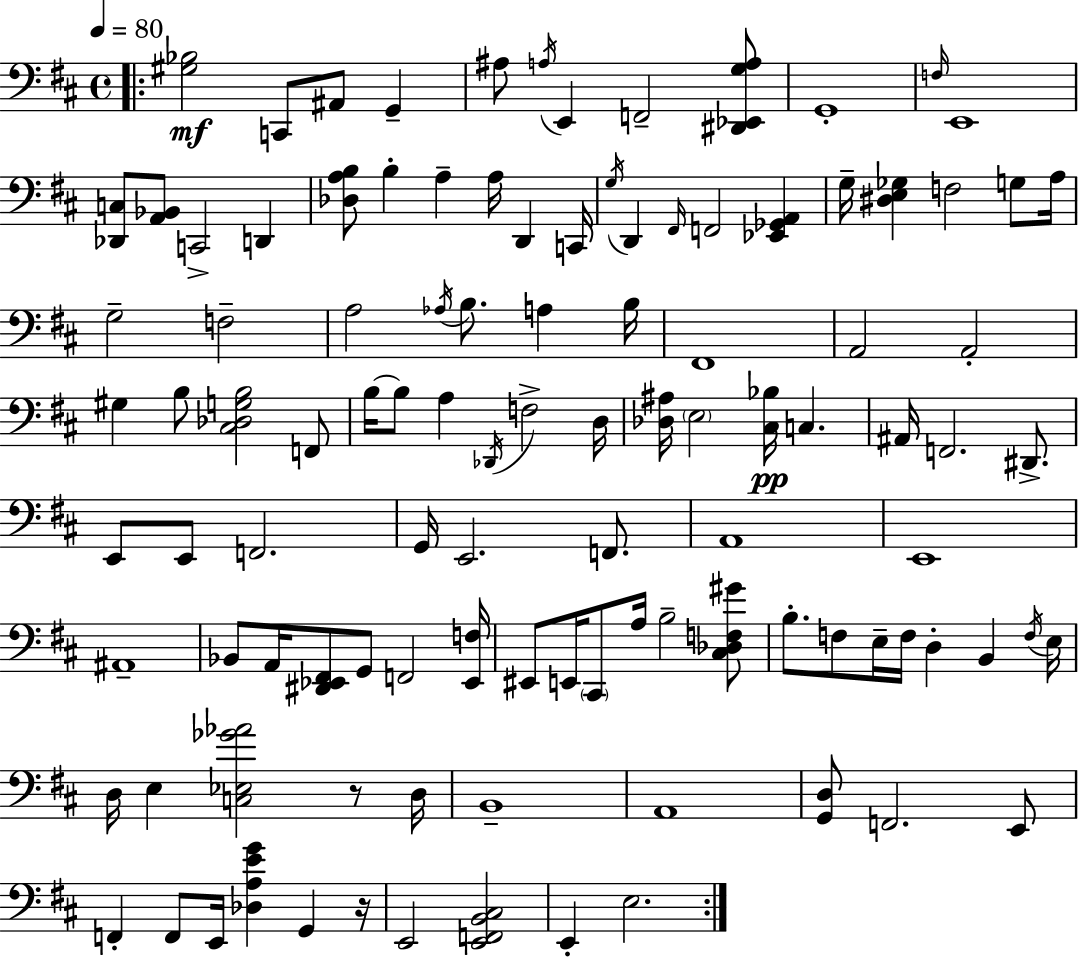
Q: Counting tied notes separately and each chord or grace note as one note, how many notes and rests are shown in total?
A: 108